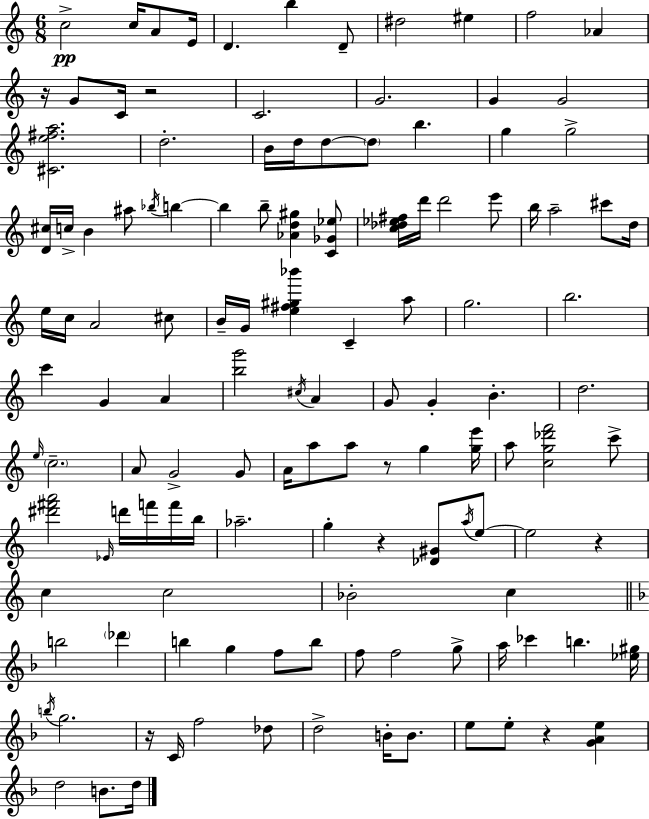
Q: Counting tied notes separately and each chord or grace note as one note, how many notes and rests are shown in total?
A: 128